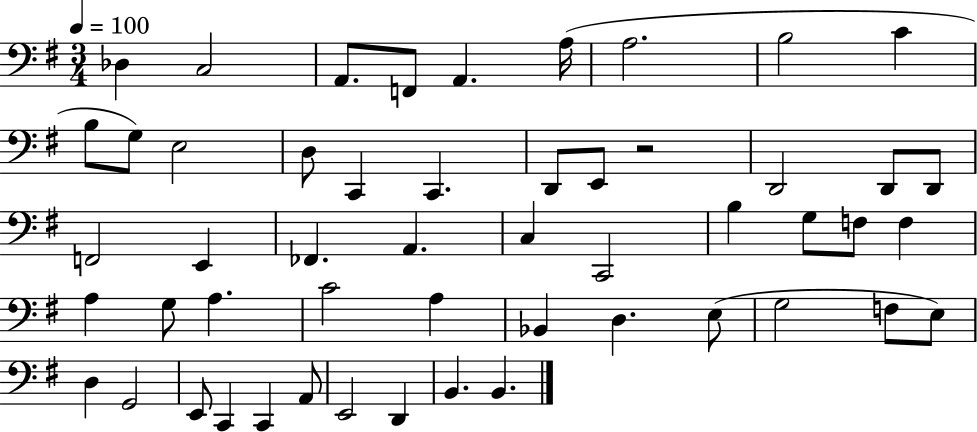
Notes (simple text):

Db3/q C3/h A2/e. F2/e A2/q. A3/s A3/h. B3/h C4/q B3/e G3/e E3/h D3/e C2/q C2/q. D2/e E2/e R/h D2/h D2/e D2/e F2/h E2/q Fb2/q. A2/q. C3/q C2/h B3/q G3/e F3/e F3/q A3/q G3/e A3/q. C4/h A3/q Bb2/q D3/q. E3/e G3/h F3/e E3/e D3/q G2/h E2/e C2/q C2/q A2/e E2/h D2/q B2/q. B2/q.